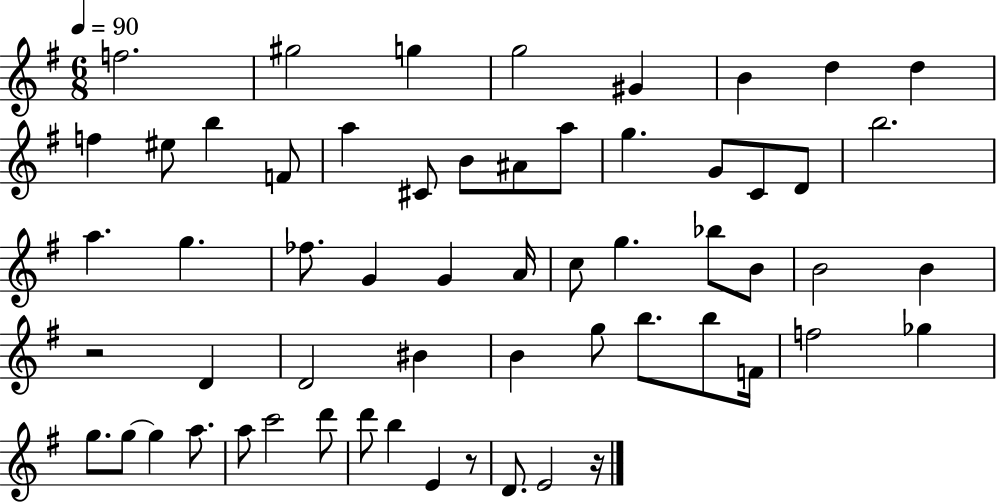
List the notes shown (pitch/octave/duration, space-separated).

F5/h. G#5/h G5/q G5/h G#4/q B4/q D5/q D5/q F5/q E#5/e B5/q F4/e A5/q C#4/e B4/e A#4/e A5/e G5/q. G4/e C4/e D4/e B5/h. A5/q. G5/q. Fb5/e. G4/q G4/q A4/s C5/e G5/q. Bb5/e B4/e B4/h B4/q R/h D4/q D4/h B#4/q B4/q G5/e B5/e. B5/e F4/s F5/h Gb5/q G5/e. G5/e G5/q A5/e. A5/e C6/h D6/e D6/e B5/q E4/q R/e D4/e. E4/h R/s